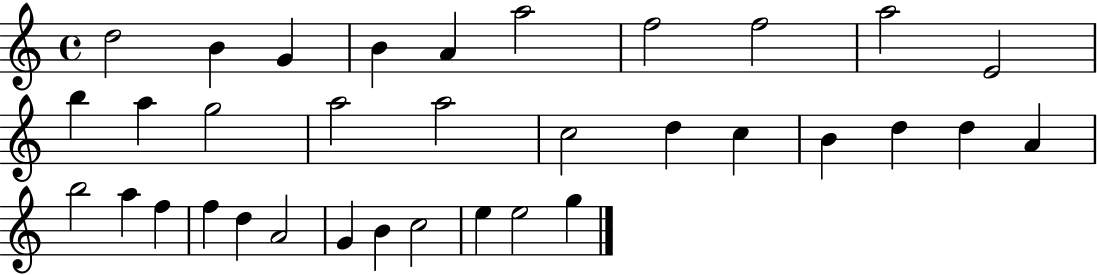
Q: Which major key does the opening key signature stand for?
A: C major